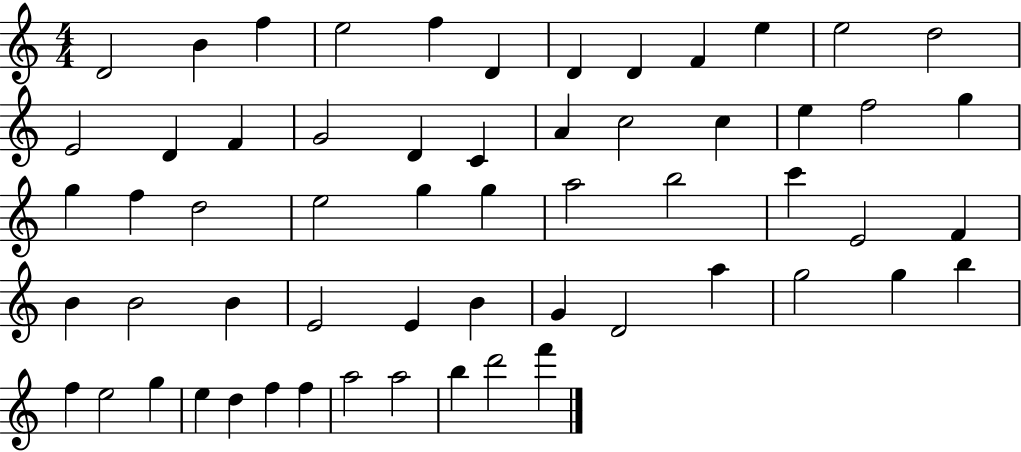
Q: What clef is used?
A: treble